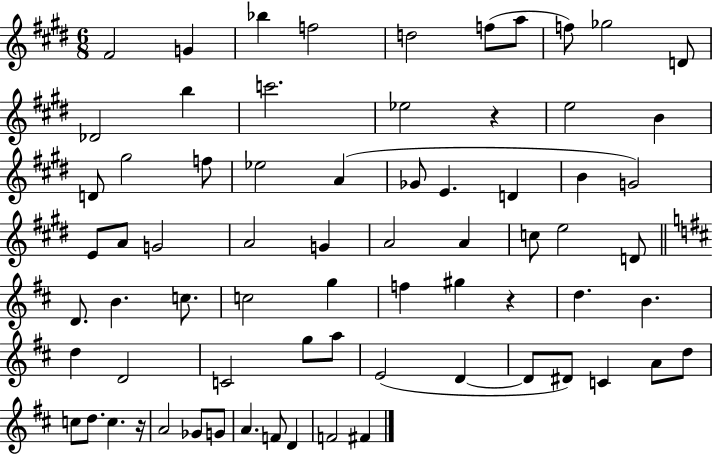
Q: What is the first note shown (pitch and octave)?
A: F#4